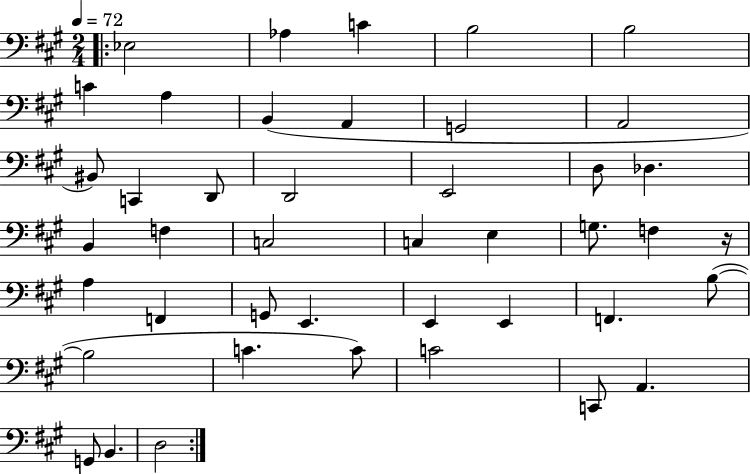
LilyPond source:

{
  \clef bass
  \numericTimeSignature
  \time 2/4
  \key a \major
  \tempo 4 = 72
  \repeat volta 2 { \bar ".|:" ees2 | aes4 c'4 | b2 | b2 | \break c'4 a4 | b,4( a,4 | g,2 | a,2 | \break bis,8) c,4 d,8 | d,2 | e,2 | d8 des4. | \break b,4 f4 | c2 | c4 e4 | g8. f4 r16 | \break a4 f,4 | g,8 e,4. | e,4 e,4 | f,4. b8~( | \break b2 | c'4. c'8) | c'2 | c,8 a,4. | \break g,8 b,4. | d2 | }
}